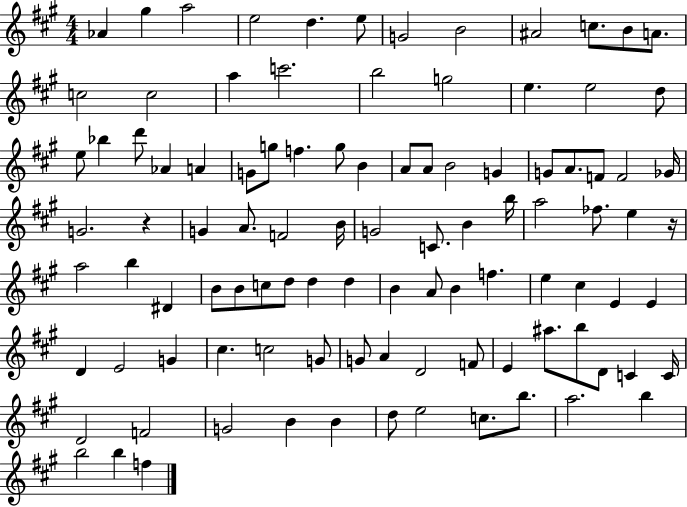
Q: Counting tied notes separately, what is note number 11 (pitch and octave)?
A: B4